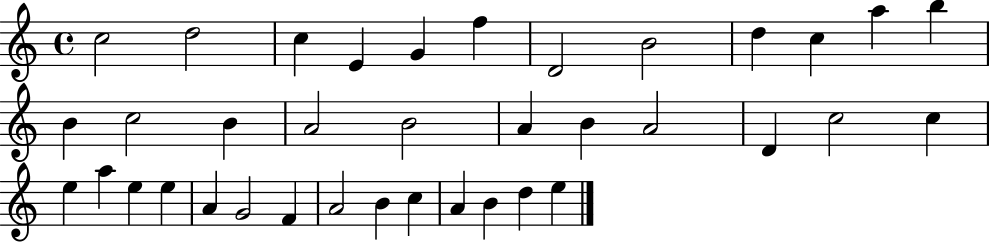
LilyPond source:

{
  \clef treble
  \time 4/4
  \defaultTimeSignature
  \key c \major
  c''2 d''2 | c''4 e'4 g'4 f''4 | d'2 b'2 | d''4 c''4 a''4 b''4 | \break b'4 c''2 b'4 | a'2 b'2 | a'4 b'4 a'2 | d'4 c''2 c''4 | \break e''4 a''4 e''4 e''4 | a'4 g'2 f'4 | a'2 b'4 c''4 | a'4 b'4 d''4 e''4 | \break \bar "|."
}